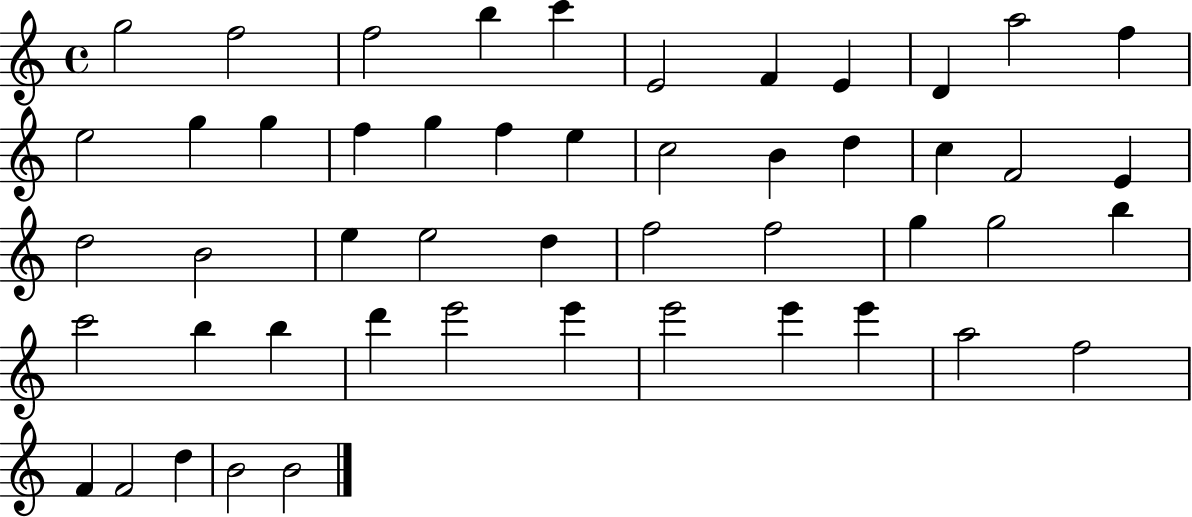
{
  \clef treble
  \time 4/4
  \defaultTimeSignature
  \key c \major
  g''2 f''2 | f''2 b''4 c'''4 | e'2 f'4 e'4 | d'4 a''2 f''4 | \break e''2 g''4 g''4 | f''4 g''4 f''4 e''4 | c''2 b'4 d''4 | c''4 f'2 e'4 | \break d''2 b'2 | e''4 e''2 d''4 | f''2 f''2 | g''4 g''2 b''4 | \break c'''2 b''4 b''4 | d'''4 e'''2 e'''4 | e'''2 e'''4 e'''4 | a''2 f''2 | \break f'4 f'2 d''4 | b'2 b'2 | \bar "|."
}